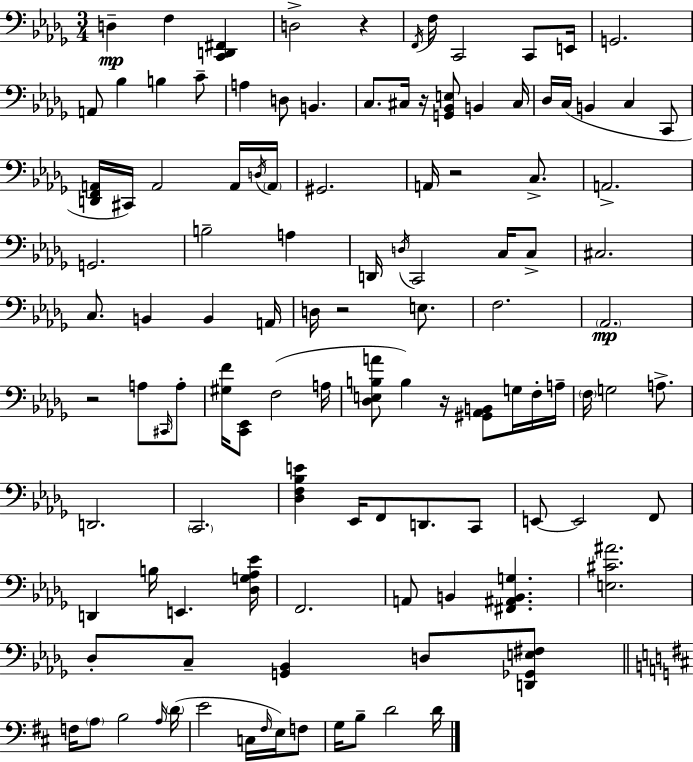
{
  \clef bass
  \numericTimeSignature
  \time 3/4
  \key bes \minor
  d4--\mp f4 <c, d, fis,>4 | d2-> r4 | \acciaccatura { f,16 } f16 c,2 c,8 e,16 | g,2. | \break a,8 bes4 b4 c'8-- | a4 d8 b,4. | c8. cis16 r16 <g, bes, e>8 b,4 cis16 | des16 c16( b,4 c4 c,8 | \break <d, f, a,>16 cis,16) a,2 a,16 \acciaccatura { d16 } \parenthesize a,16 | gis,2. | a,16 r2 c8.-> | a,2.-> | \break g,2. | b2-- a4 | d,16 \acciaccatura { d16 } c,2 c16 c8-> | cis2. | \break c8. b,4 b,4 a,16 | d16 r2 e8. | f2. | \parenthesize aes,2.\mp | \break r2 a8 \grace { cis,16 } a8-. | <gis f'>16 <c, ees,>8 f2( a16 | <des e b a'>8 b4) r16 <gis, aes, b,>8 g16 f16-. a16-- | \parenthesize f16 g2 a8.-> | \break d,2. | \parenthesize c,2. | <des f bes e'>4 ees,16 f,8 d,8. c,8 | e,8~ e,2 f,8 | \break d,4 b16 e,4. <des g aes ees'>16 | f,2. | a,8 b,4 <fis, ais, b, g>4. | <e cis' ais'>2. | \break des8-. c8-- <g, bes,>4 d8 <d, ges, e fis>8 | \bar "||" \break \key b \minor f16 \parenthesize a8 b2 \grace { a16 } \parenthesize d'16( | e'2 c16 \grace { fis16 }) e16 f8 | g16 b8-- d'2 d'16 | \bar "|."
}